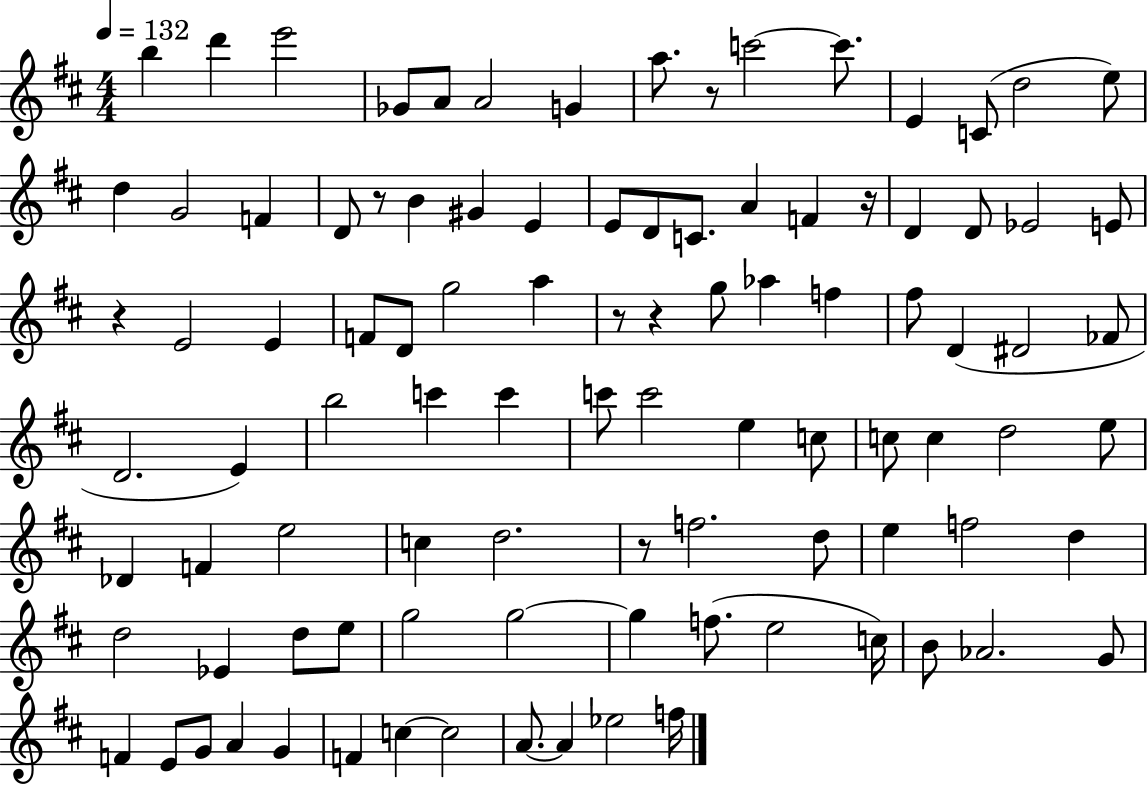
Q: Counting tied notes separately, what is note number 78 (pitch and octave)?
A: Ab4